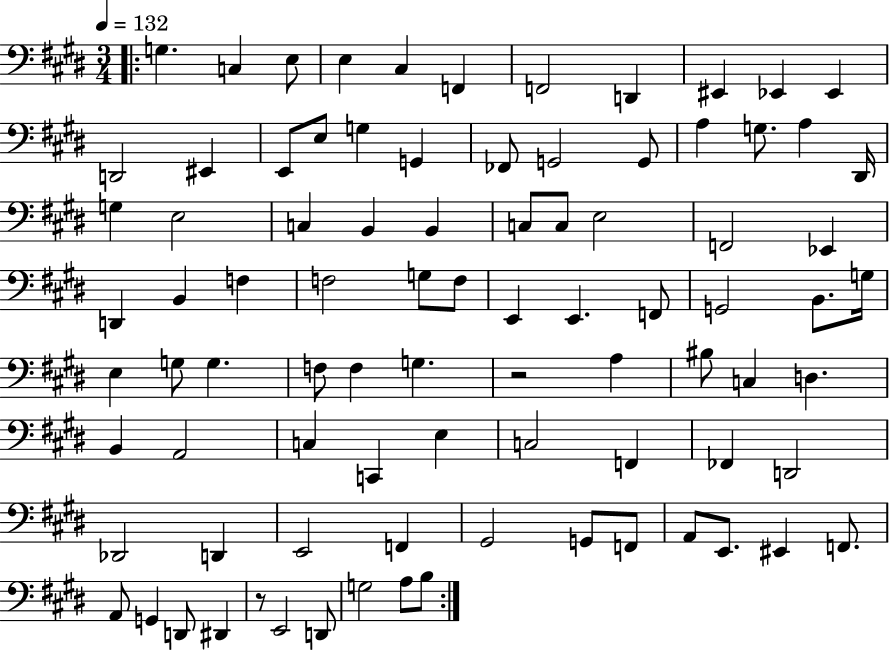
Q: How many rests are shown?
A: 2